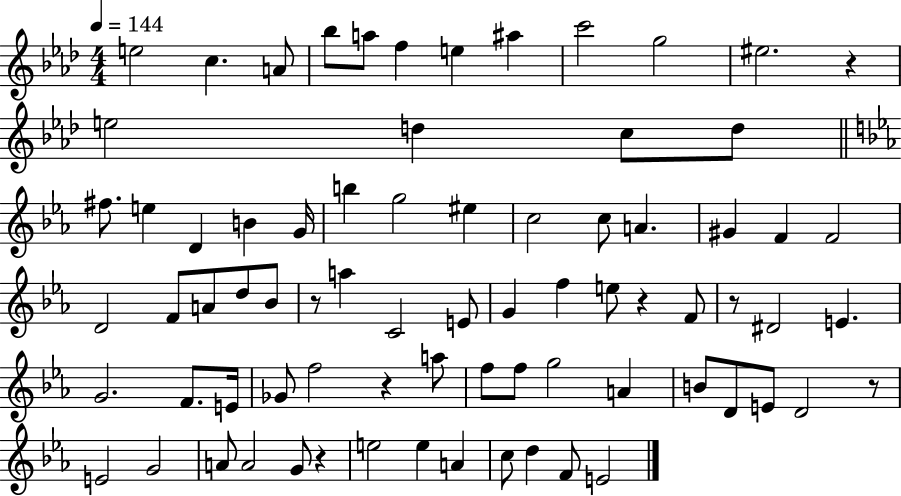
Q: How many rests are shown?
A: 7